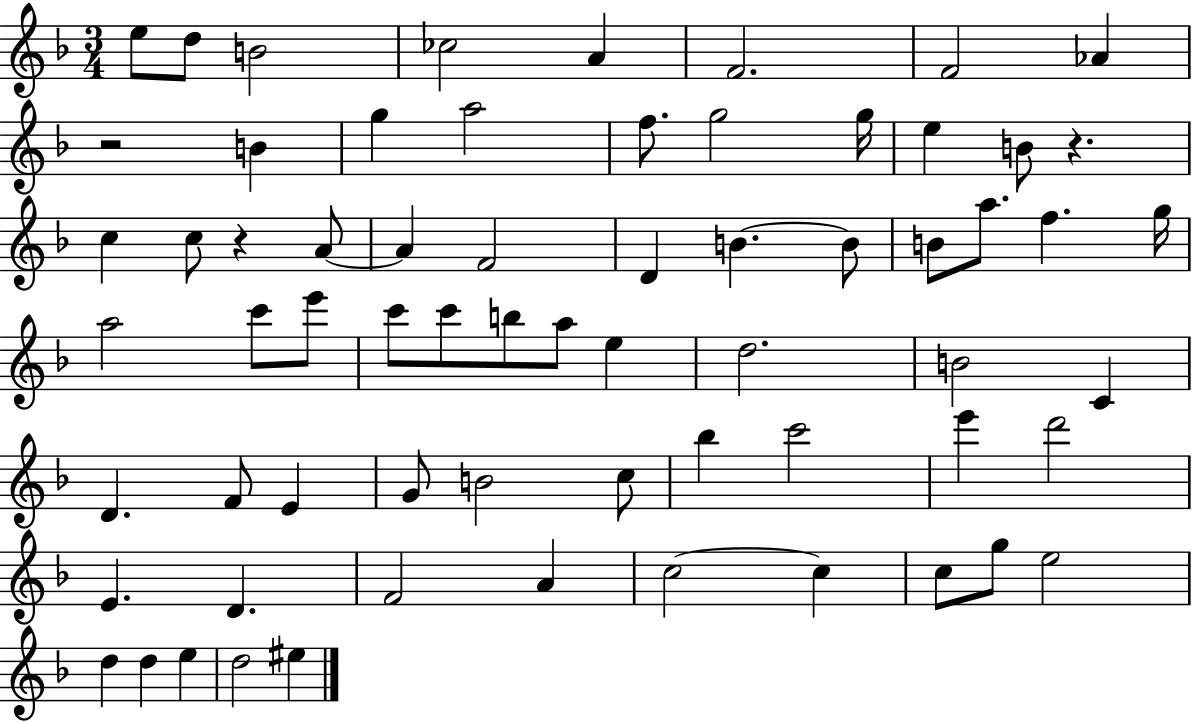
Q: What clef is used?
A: treble